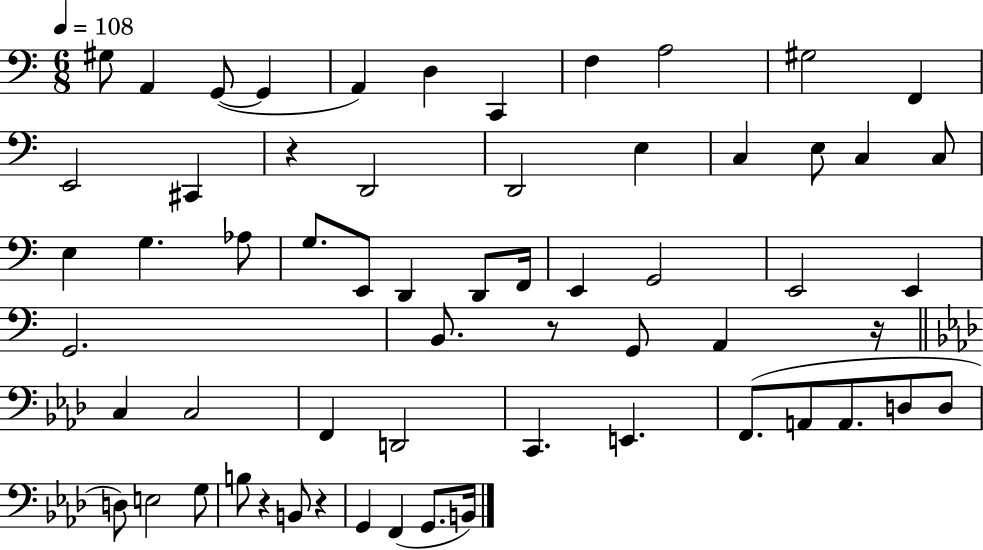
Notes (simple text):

G#3/e A2/q G2/e G2/q A2/q D3/q C2/q F3/q A3/h G#3/h F2/q E2/h C#2/q R/q D2/h D2/h E3/q C3/q E3/e C3/q C3/e E3/q G3/q. Ab3/e G3/e. E2/e D2/q D2/e F2/s E2/q G2/h E2/h E2/q G2/h. B2/e. R/e G2/e A2/q R/s C3/q C3/h F2/q D2/h C2/q. E2/q. F2/e. A2/e A2/e. D3/e D3/e D3/e E3/h G3/e B3/e R/q B2/e R/q G2/q F2/q G2/e. B2/s